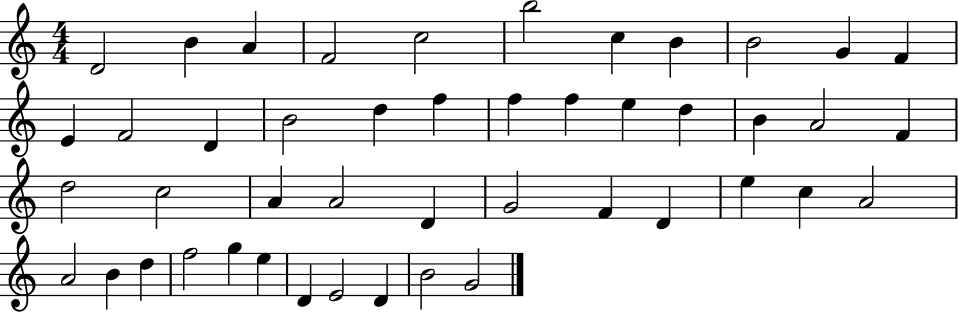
D4/h B4/q A4/q F4/h C5/h B5/h C5/q B4/q B4/h G4/q F4/q E4/q F4/h D4/q B4/h D5/q F5/q F5/q F5/q E5/q D5/q B4/q A4/h F4/q D5/h C5/h A4/q A4/h D4/q G4/h F4/q D4/q E5/q C5/q A4/h A4/h B4/q D5/q F5/h G5/q E5/q D4/q E4/h D4/q B4/h G4/h